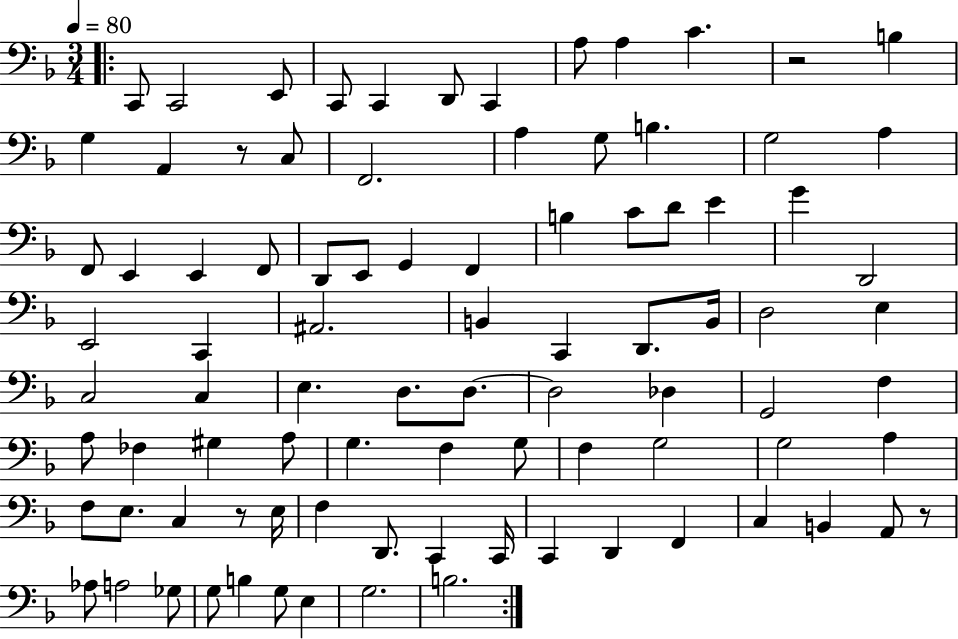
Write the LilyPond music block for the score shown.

{
  \clef bass
  \numericTimeSignature
  \time 3/4
  \key f \major
  \tempo 4 = 80
  \repeat volta 2 { \bar ".|:" c,8 c,2 e,8 | c,8 c,4 d,8 c,4 | a8 a4 c'4. | r2 b4 | \break g4 a,4 r8 c8 | f,2. | a4 g8 b4. | g2 a4 | \break f,8 e,4 e,4 f,8 | d,8 e,8 g,4 f,4 | b4 c'8 d'8 e'4 | g'4 d,2 | \break e,2 c,4 | ais,2. | b,4 c,4 d,8. b,16 | d2 e4 | \break c2 c4 | e4. d8. d8.~ | d2 des4 | g,2 f4 | \break a8 fes4 gis4 a8 | g4. f4 g8 | f4 g2 | g2 a4 | \break f8 e8. c4 r8 e16 | f4 d,8. c,4 c,16 | c,4 d,4 f,4 | c4 b,4 a,8 r8 | \break aes8 a2 ges8 | g8 b4 g8 e4 | g2. | b2. | \break }
}